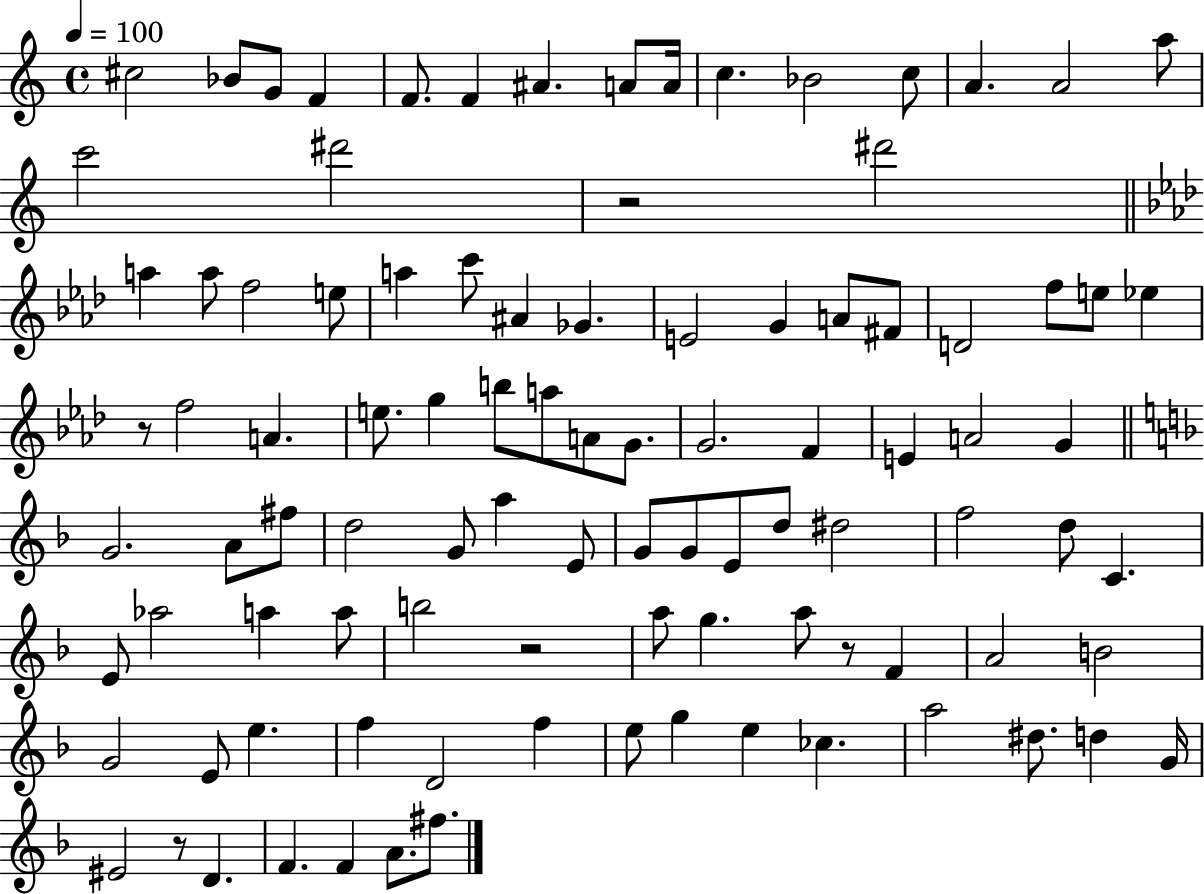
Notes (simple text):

C#5/h Bb4/e G4/e F4/q F4/e. F4/q A#4/q. A4/e A4/s C5/q. Bb4/h C5/e A4/q. A4/h A5/e C6/h D#6/h R/h D#6/h A5/q A5/e F5/h E5/e A5/q C6/e A#4/q Gb4/q. E4/h G4/q A4/e F#4/e D4/h F5/e E5/e Eb5/q R/e F5/h A4/q. E5/e. G5/q B5/e A5/e A4/e G4/e. G4/h. F4/q E4/q A4/h G4/q G4/h. A4/e F#5/e D5/h G4/e A5/q E4/e G4/e G4/e E4/e D5/e D#5/h F5/h D5/e C4/q. E4/e Ab5/h A5/q A5/e B5/h R/h A5/e G5/q. A5/e R/e F4/q A4/h B4/h G4/h E4/e E5/q. F5/q D4/h F5/q E5/e G5/q E5/q Cb5/q. A5/h D#5/e. D5/q G4/s E#4/h R/e D4/q. F4/q. F4/q A4/e. F#5/e.